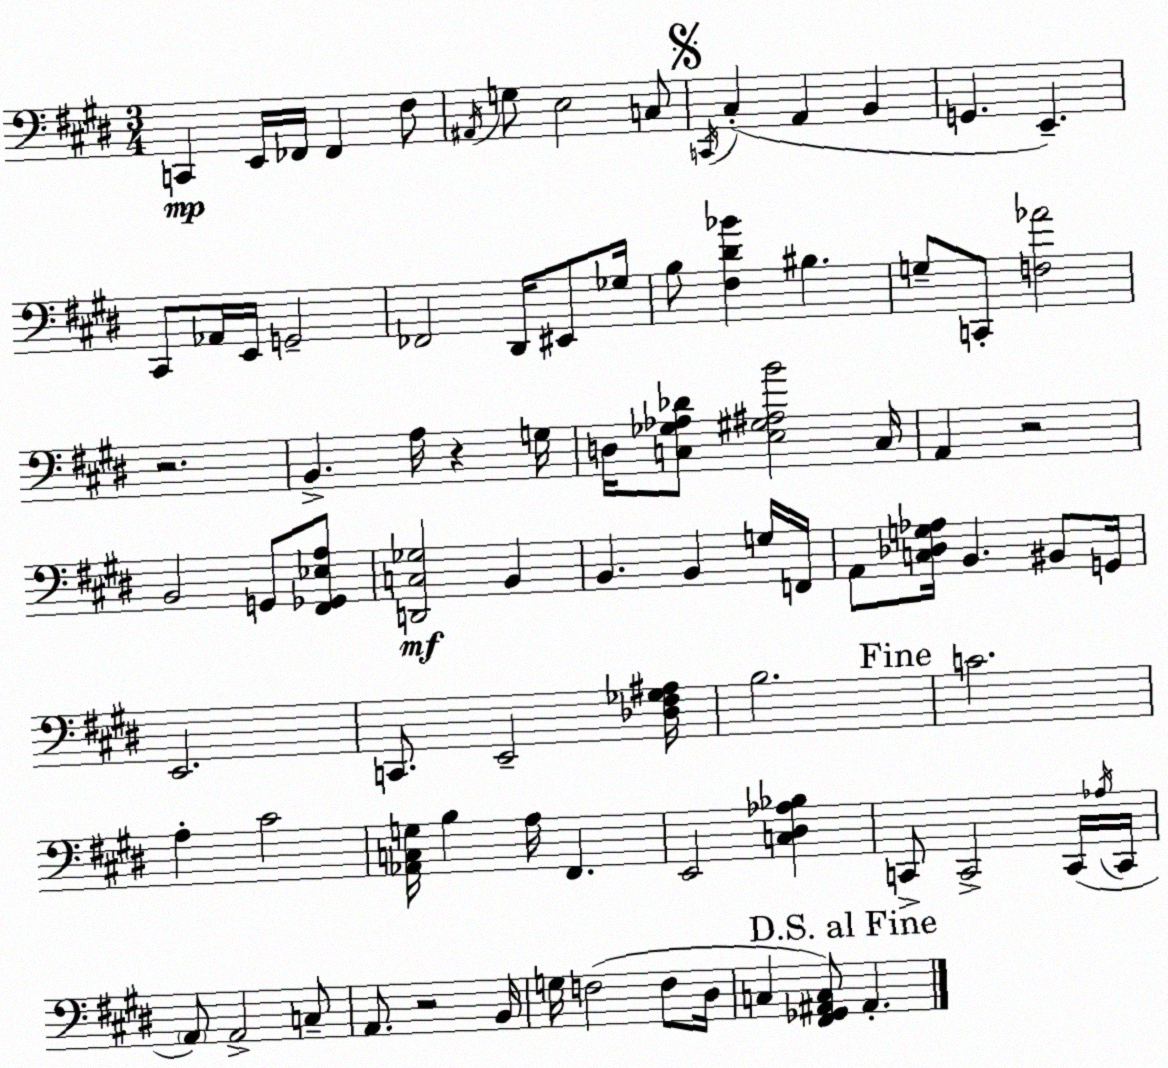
X:1
T:
M:3/4
L:1/8
K:E clef=bass
!mp!=C,,2 E,,/2 _F,,/2 _F,,2 ^F, | {/^A,,/2} =G, E,4 =C, !segno!| {/=C,,/2} (.^C,2 A,,2 B,,2 | =G,,3 !tenuto!E,,3) |
C,, _A,,/2 E,,/2 !tenuto!=G,,4 | _F,,4 D,,/2 ^E,, _G,/2 | B, [F,D_B]2 ^B,3 | !tenuto!=G, .=C,, [=F,_A]4 |
z6 | !accent!B,,3 A,/2 z2 =G,/2 | =D,/2 [=C,_G,_A,_D] [E,^G,^A,B]4 =C,/2 | A,,2 z4 |
B,,4 =G,, [F,,_G,,_E,A,] | !mf![=D,,=C,_G,]4 B,,2 | B,,3 B,,2 =G,/2 =F,,/2 | A,, [=C,_D,=G,_A,]/2 B,,3 ^B,, =G,,/2 |
E,,6 | =C,,3/2 !tenuto!E,,4 [_D,F,_G,^A,]/2 | B,6 "^Fine"| =C6 |
.A,2 C4 | [_A,,=C,=G,]/2 B,2 =A,/2 F,,3 | E,,4 [=C,D,_A,_B,]2 | !accent!=C,, !accent!=C,,4 (=C,,/2 {/_A,/2} =C,,/2 |
A,,) !accent!A,,4 !tenuto!=C, | A,,3/2 z4 B,,/2 | =G,/2 (=F,4 =F, D,/2 | =C,2 [F,,_G,,^A,,=C,]) .^A,,3 "^D.S. al Fine"|]